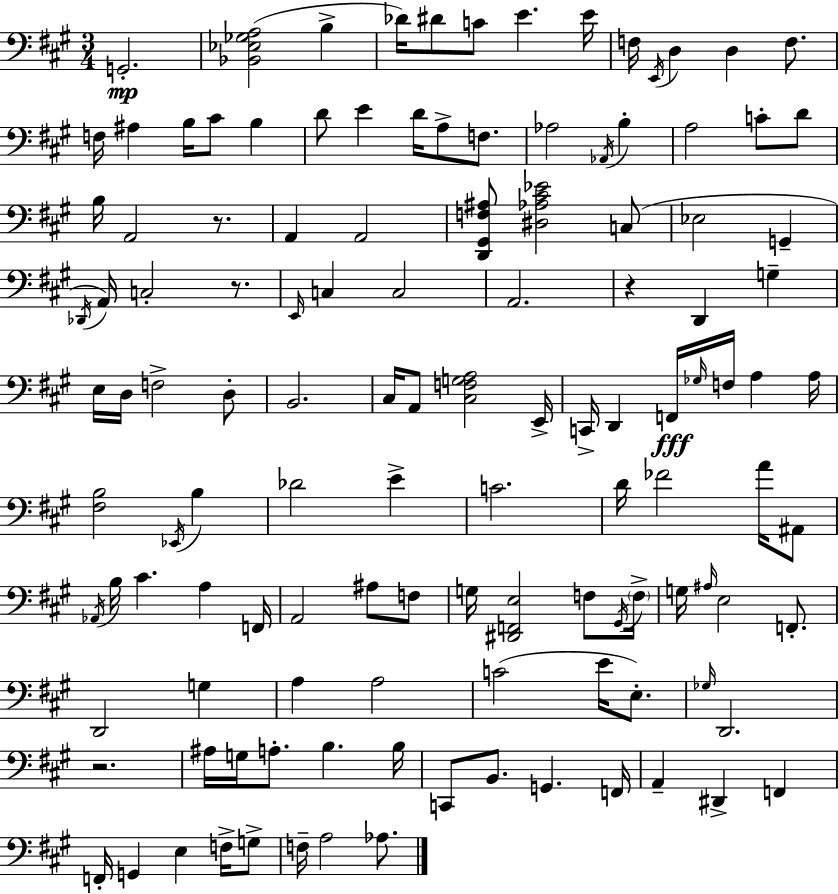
G2/h. [Bb2,Eb3,Gb3,A3]/h B3/q Db4/s D#4/e C4/e E4/q. E4/s F3/s {E2/s} D3/q D3/q F3/e. F3/s A#3/q B3/s C#4/e B3/q D4/e E4/q D4/s A3/e F3/e. Ab3/h {Ab2/s} B3/q A3/h C4/e D4/e B3/s A2/h R/e. A2/q A2/h [D2,G#2,F3,A#3]/e [D#3,Ab3,C#4,Eb4]/h C3/e Eb3/h G2/q {Db2/s} A2/s C3/h R/e. {E2/s} C3/q C3/h A2/h. R/q D2/q G3/q E3/s D3/s F3/h D3/e B2/h. C#3/s A2/e [C#3,F3,G3,A3]/h E2/s C2/s D2/q F2/s {Gb3/s} F3/s A3/q A3/s [F#3,B3]/h {Eb2/s} B3/q Db4/h E4/q C4/h. D4/s Fb4/h A4/s A#2/e {Ab2/s} B3/s C#4/q. A3/q F2/s A2/h A#3/e F3/e G3/s [D#2,F2,E3]/h F3/e {G#2/s} F3/s G3/s {A#3/s} E3/h F2/e. D2/h G3/q A3/q A3/h C4/h E4/s E3/e. {Gb3/s} D2/h. R/h. A#3/s G3/s A3/e. B3/q. B3/s C2/e B2/e. G2/q. F2/s A2/q D#2/q F2/q F2/s G2/q E3/q F3/s G3/e F3/s A3/h Ab3/e.